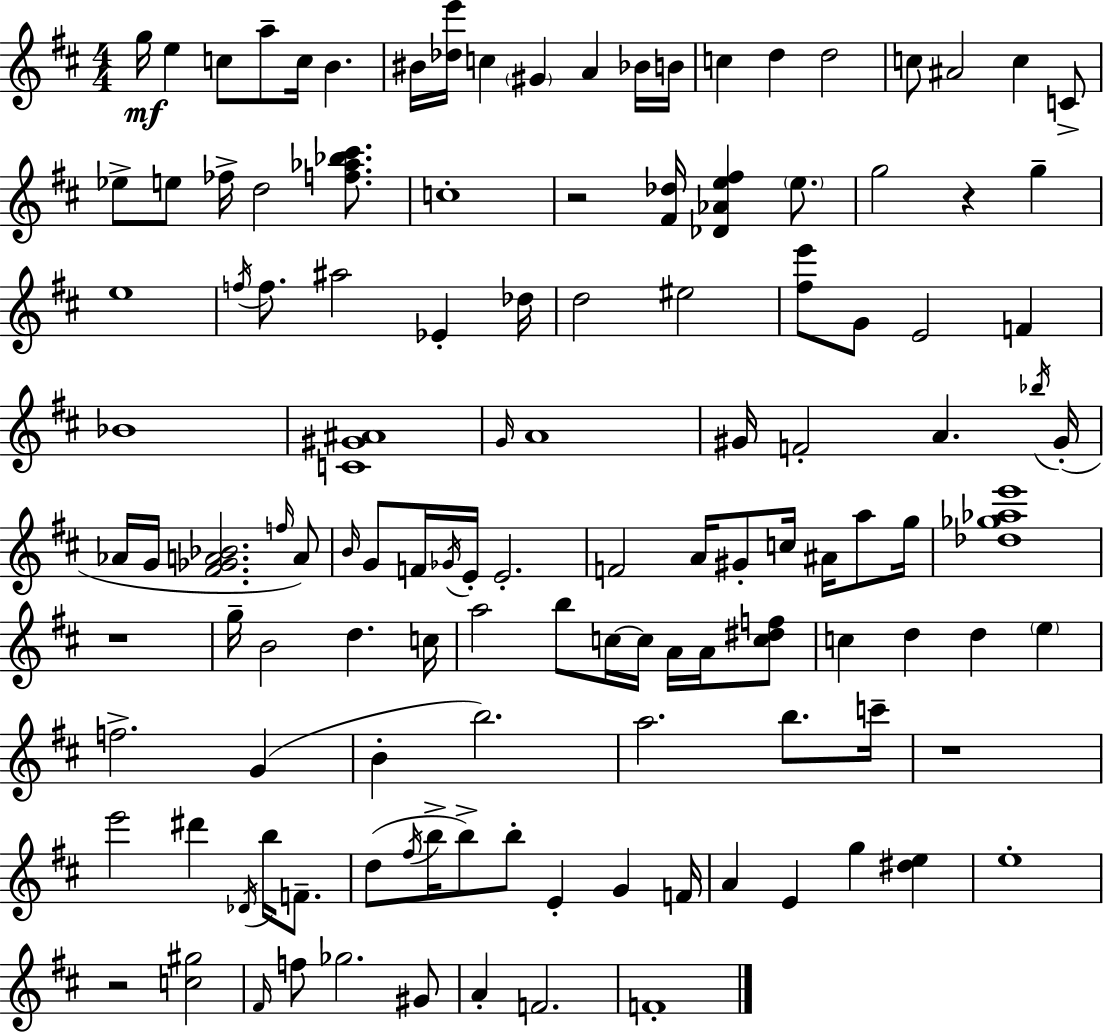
{
  \clef treble
  \numericTimeSignature
  \time 4/4
  \key d \major
  g''16\mf e''4 c''8 a''8-- c''16 b'4. | bis'16 <des'' e'''>16 c''4 \parenthesize gis'4 a'4 bes'16 b'16 | c''4 d''4 d''2 | c''8 ais'2 c''4 c'8-> | \break ees''8-> e''8 fes''16-> d''2 <f'' aes'' bes'' cis'''>8. | c''1-. | r2 <fis' des''>16 <des' aes' e'' fis''>4 \parenthesize e''8. | g''2 r4 g''4-- | \break e''1 | \acciaccatura { f''16 } f''8. ais''2 ees'4-. des''16 | d''2 eis''2 | <fis'' e'''>8 g'8 e'2 f'4 | \break bes'1 | <c' gis' ais'>1 | \grace { g'16 } a'1 | gis'16 f'2-. a'4. \acciaccatura { bes''16 } gis'16-.( | \break aes'16 g'16 <fis' ges' a' bes'>2. \grace { f''16 } a'8) | \grace { b'16 } g'8 f'16 \acciaccatura { ges'16 } e'16-. e'2.-. | f'2 a'16 gis'8-. c''16 ais'16 a''8 g''16 | <des'' ges'' aes'' e'''>1 | \break r1 | g''16-- b'2 d''4. c''16 | a''2 b''8 c''16~ c''16 a'16 a'16 <c'' dis'' f''>8 | c''4 d''4 d''4 \parenthesize e''4 | \break f''2.-> g'4( | b'4-. b''2.) | a''2. b''8. c'''16-- | r1 | \break e'''2 dis'''4 \acciaccatura { des'16 } b''16 f'8.-- | d''8( \acciaccatura { fis''16 } b''16-> b''8->) b''8-. e'4-. g'4 f'16 | a'4 e'4 g''4 <dis'' e''>4 | e''1-. | \break r2 <c'' gis''>2 | \grace { fis'16 } f''8 ges''2. gis'8 | a'4-. f'2. | f'1-. | \break \bar "|."
}